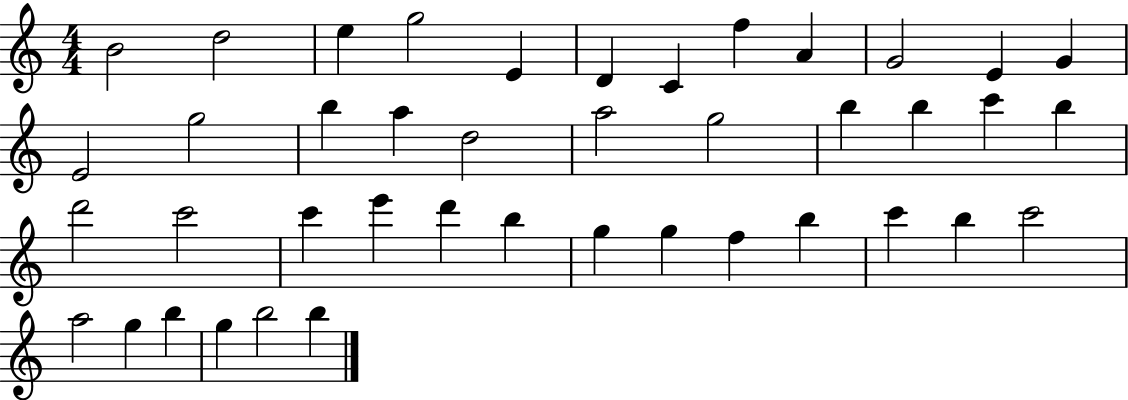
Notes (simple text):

B4/h D5/h E5/q G5/h E4/q D4/q C4/q F5/q A4/q G4/h E4/q G4/q E4/h G5/h B5/q A5/q D5/h A5/h G5/h B5/q B5/q C6/q B5/q D6/h C6/h C6/q E6/q D6/q B5/q G5/q G5/q F5/q B5/q C6/q B5/q C6/h A5/h G5/q B5/q G5/q B5/h B5/q